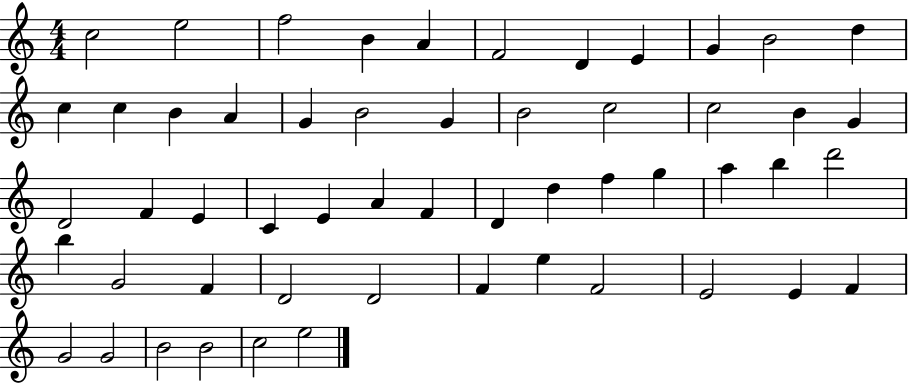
X:1
T:
M:4/4
L:1/8
K:C
c4 e4 | f4 B2 A2 | F4 D2 E2 | G2 B4 d2 |
c2 c2 B2 A2 | G2 B4 G2 | B4 c4 | c4 B2 G2 |
D4 F2 E2 | C2 E2 A2 F2 | D2 d2 f2 g2 | a2 b2 d'4 |
b2 G4 F2 | D4 D4 | F2 e2 F4 | E4 E2 F2 |
G4 G4 | B4 B4 | c4 e4 |]